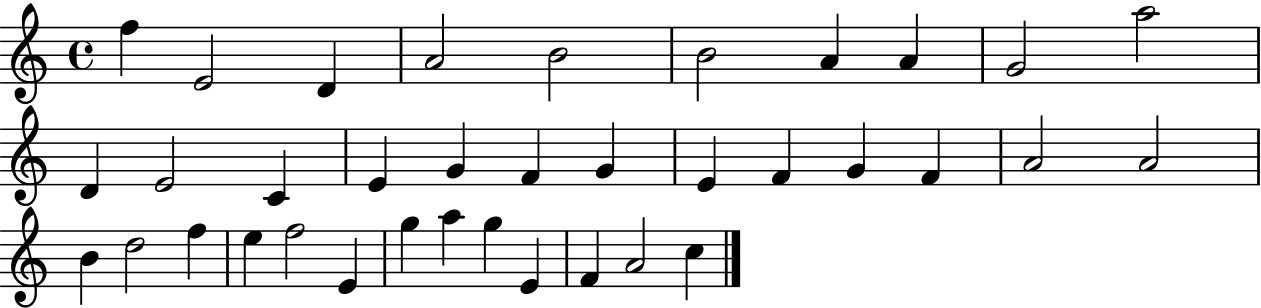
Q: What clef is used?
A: treble